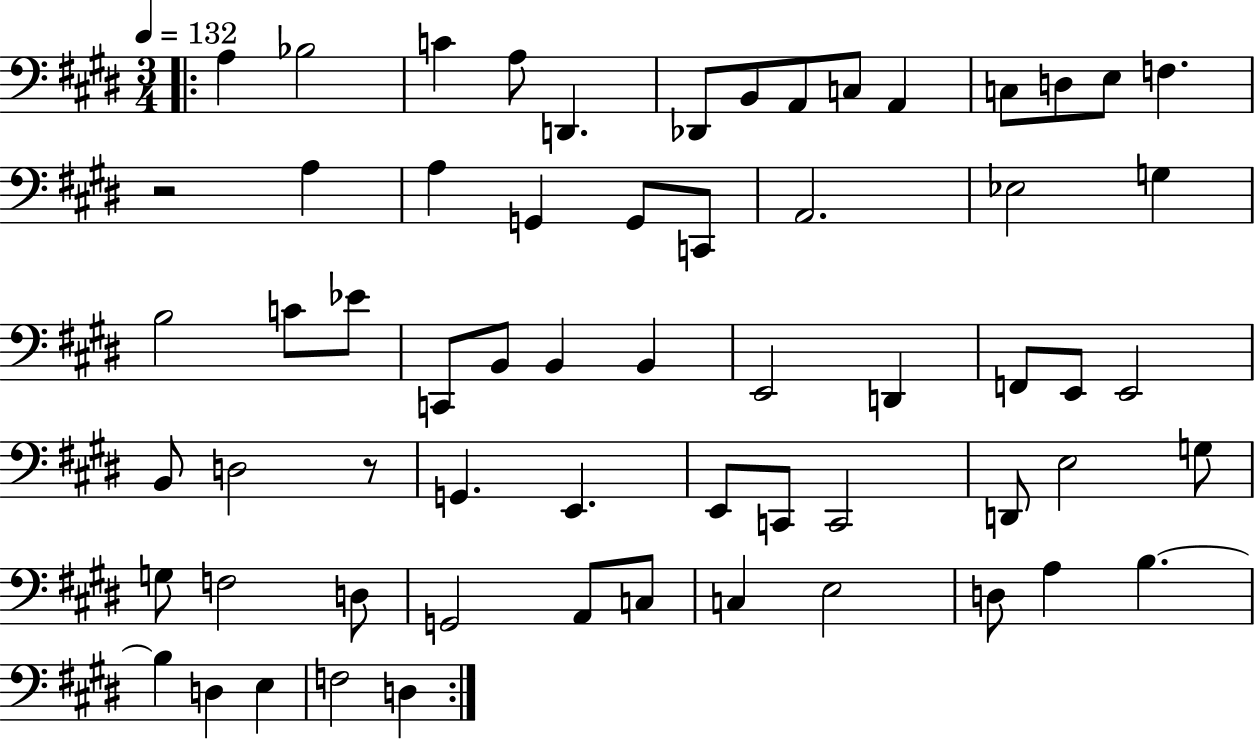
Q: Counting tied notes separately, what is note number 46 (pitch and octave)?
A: F3